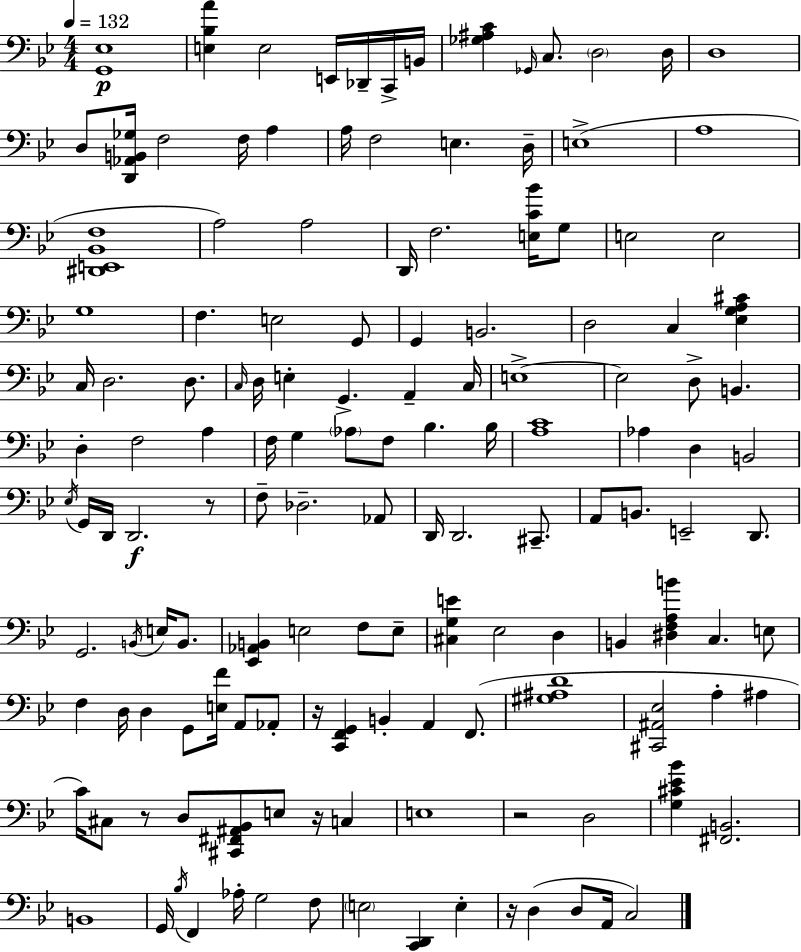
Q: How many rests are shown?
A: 6